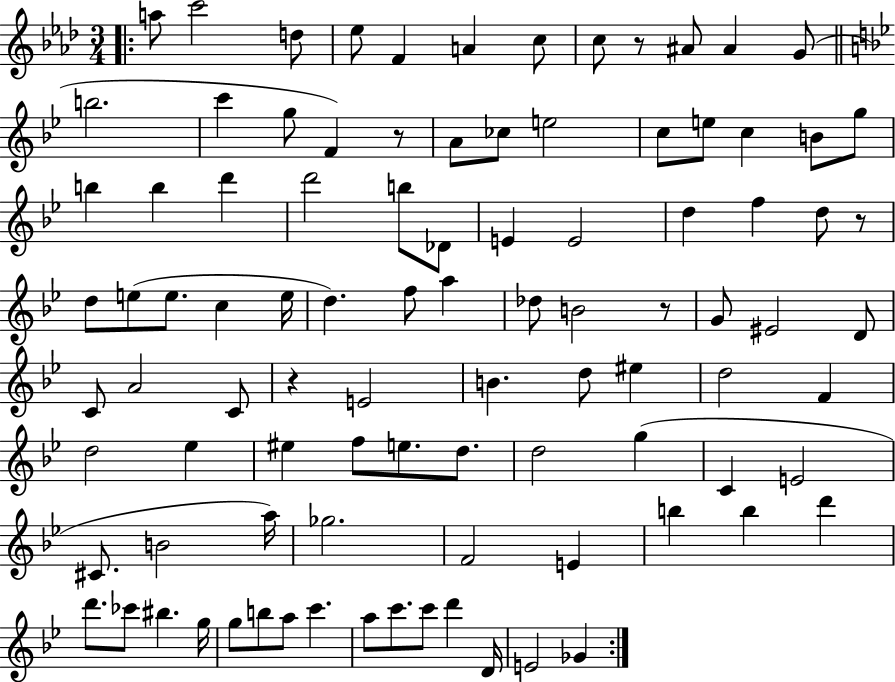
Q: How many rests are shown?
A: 5